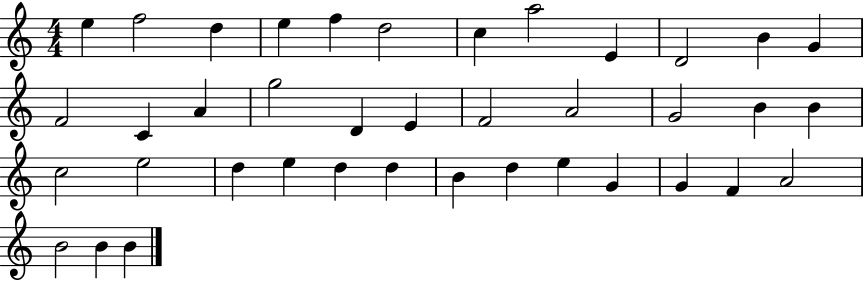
X:1
T:
M:4/4
L:1/8
K:C
e2 f4 d2 | e2 f2 d4 | c2 a4 E2 | D4 B2 G2 |
F4 C2 A2 | g4 D2 E2 | F4 A4 | G4 B2 B2 |
c4 e4 | d2 e2 d2 d2 | B2 d2 e2 G2 | G2 F2 A4 |
B4 B2 B2 |]